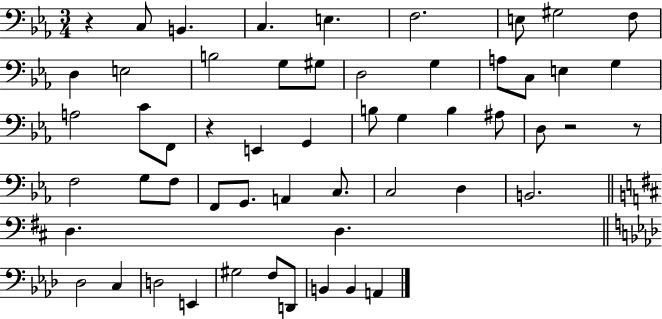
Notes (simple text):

R/q C3/e B2/q. C3/q. E3/q. F3/h. E3/e G#3/h F3/e D3/q E3/h B3/h G3/e G#3/e D3/h G3/q A3/e C3/e E3/q G3/q A3/h C4/e F2/e R/q E2/q G2/q B3/e G3/q B3/q A#3/e D3/e R/h R/e F3/h G3/e F3/e F2/e G2/e. A2/q C3/e. C3/h D3/q B2/h. D3/q. D3/q. Db3/h C3/q D3/h E2/q G#3/h F3/e D2/e B2/q B2/q A2/q